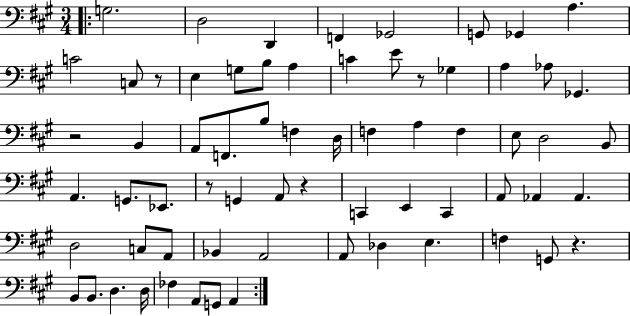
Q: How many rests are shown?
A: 6